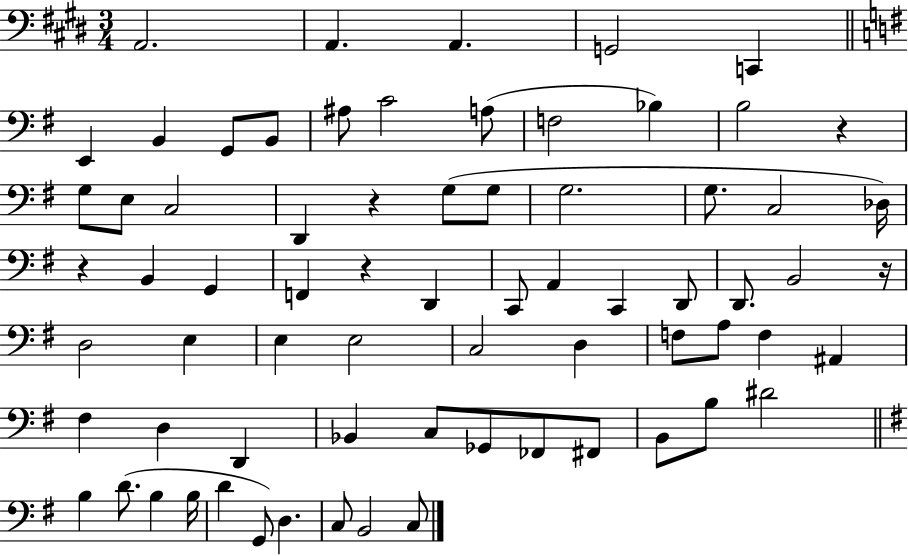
X:1
T:
M:3/4
L:1/8
K:E clef=bass
A,,6 | A,,3 A,,3 | =G,,4 =C,,2 ||
K:Em clef=bass
E,,2 B,,2 G,, B,, | ^A, C4 (=A, | =F,4 _B,2) | B,4 z2 |
G, E, C,4 | D,,2 z2 (G, G, | G,6 | G,3/2 C,4 _D,/2) |
z2 B,,2 G,,2 | =F,,2 z2 D,,2 | C,, A,,2 C,,2 D,, | D,,3/2 B,,4 z/2 |
D,4 E,2 | E,2 E,4 | C,4 D,2 | =F, A, =F,2 ^A,,2 |
F,2 D,2 D,,2 | _B,,2 C, _G,, _F,, ^F,, | B,, B, ^D4 ||
K:G clef=bass
B,2 (D3/2 B,2 B,/2 | D2 G,,) D,3 | C, B,,4 C, |]